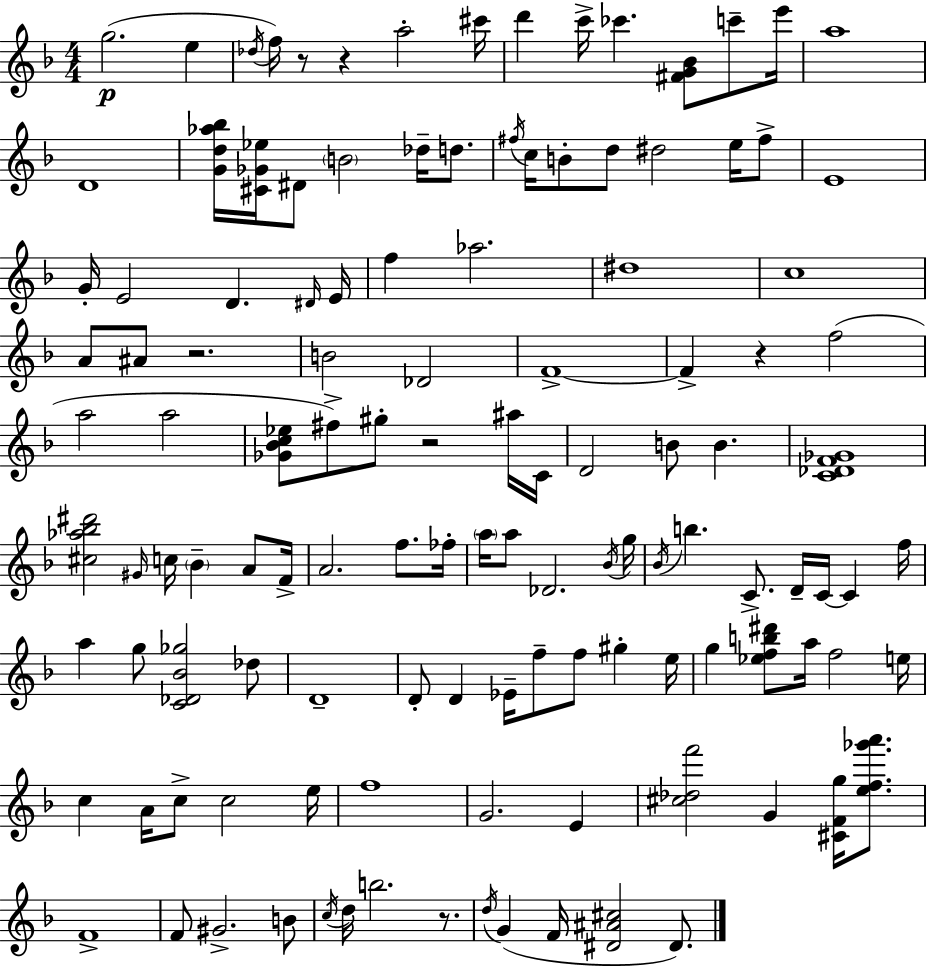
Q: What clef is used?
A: treble